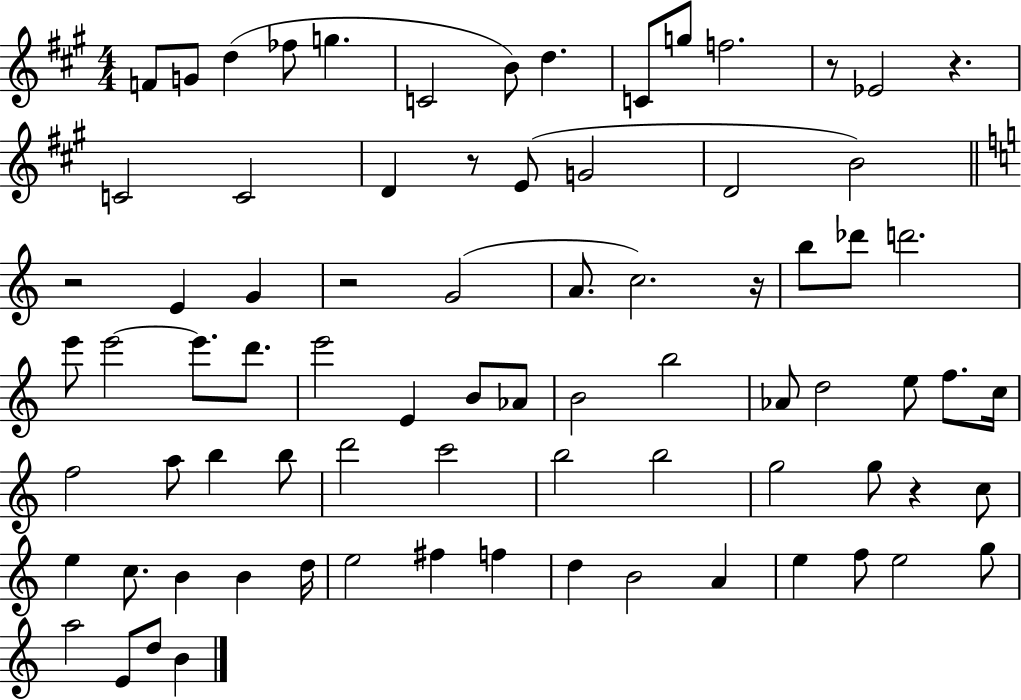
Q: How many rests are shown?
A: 7